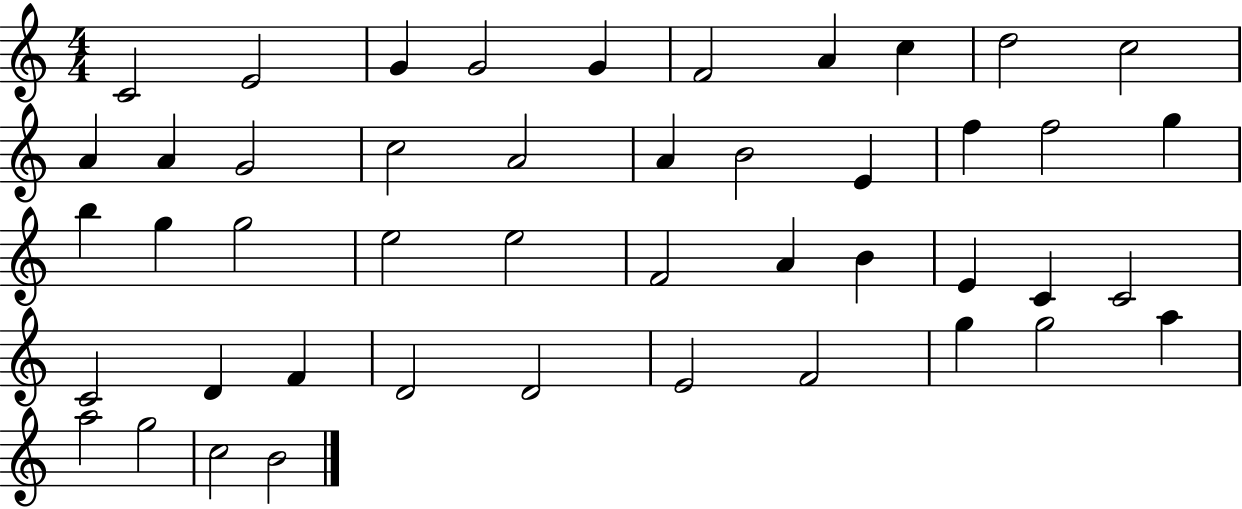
C4/h E4/h G4/q G4/h G4/q F4/h A4/q C5/q D5/h C5/h A4/q A4/q G4/h C5/h A4/h A4/q B4/h E4/q F5/q F5/h G5/q B5/q G5/q G5/h E5/h E5/h F4/h A4/q B4/q E4/q C4/q C4/h C4/h D4/q F4/q D4/h D4/h E4/h F4/h G5/q G5/h A5/q A5/h G5/h C5/h B4/h